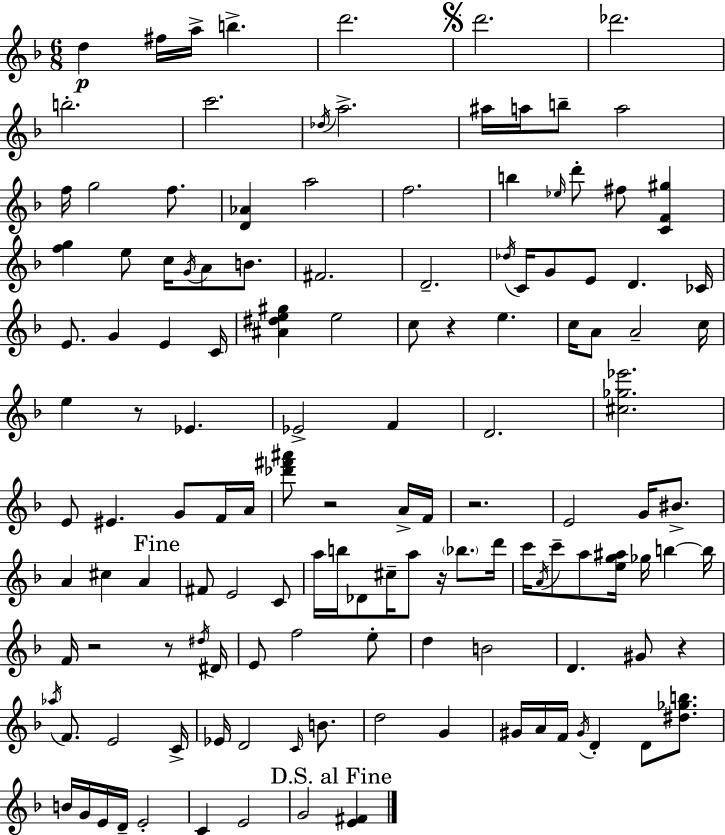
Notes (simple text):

D5/q F#5/s A5/s B5/q. D6/h. D6/h. Db6/h. B5/h. C6/h. {Db5/s} A5/h. A#5/s A5/s B5/e A5/h F5/s G5/h F5/e. [D4,Ab4]/q A5/h F5/h. B5/q {Eb5/s} D6/e F#5/e [C4,F4,G#5]/q [F5,G5]/q E5/e C5/s {G4/s} A4/e B4/e. F#4/h. D4/h. {Db5/s} C4/s G4/e E4/e D4/q. Cb4/s E4/e. G4/q E4/q C4/s [A#4,D#5,E5,G#5]/q E5/h C5/e R/q E5/q. C5/s A4/e A4/h C5/s E5/q R/e Eb4/q. Eb4/h F4/q D4/h. [C#5,Gb5,Eb6]/h. E4/e E#4/q. G4/e F4/s A4/s [Db6,F#6,A#6]/e R/h A4/s F4/s R/h. E4/h G4/s B#4/e. A4/q C#5/q A4/q F#4/e E4/h C4/e A5/s B5/s Db4/e C#5/s A5/e R/s Bb5/e. D6/s C6/s {A4/s} C6/e A5/e [E5,G5,A#5]/s Gb5/s B5/q B5/s F4/s R/h R/e {D#5/s} D#4/s E4/e F5/h E5/e D5/q B4/h D4/q. G#4/e R/q {Ab5/s} F4/e. E4/h C4/s Eb4/s D4/h {C4/s} B4/e. D5/h G4/q G#4/s A4/s F4/s {G#4/s} D4/q D4/e [D#5,Gb5,B5]/e. B4/s G4/s E4/s D4/s E4/h C4/q E4/h G4/h [E4,F#4]/q